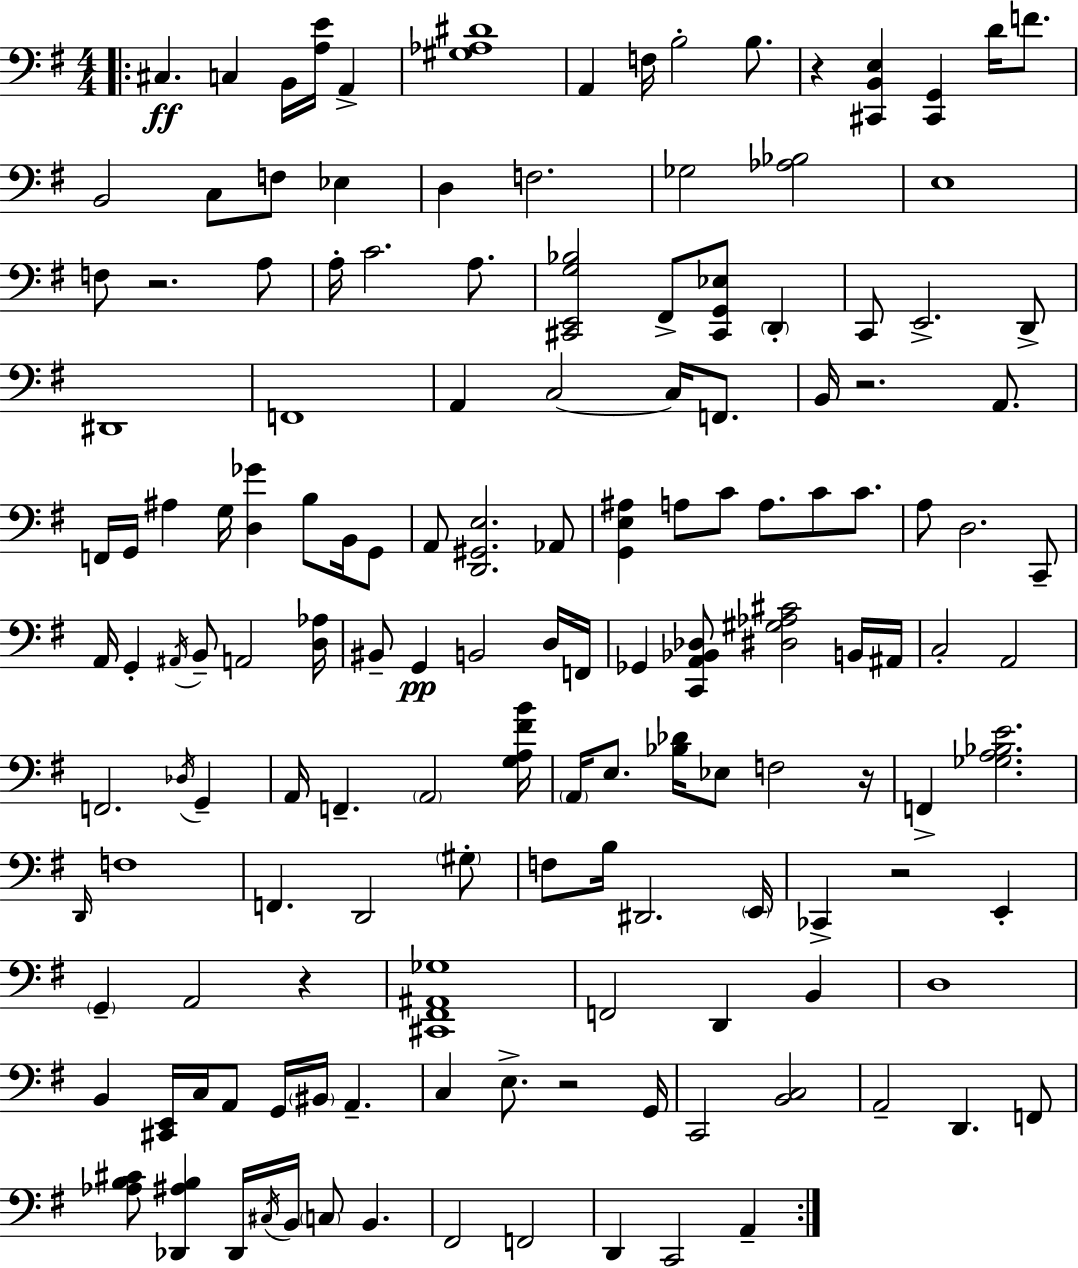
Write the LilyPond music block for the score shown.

{
  \clef bass
  \numericTimeSignature
  \time 4/4
  \key g \major
  \repeat volta 2 { \bar ".|:" cis4.\ff c4 b,16 <a e'>16 a,4-> | <gis aes dis'>1 | a,4 f16 b2-. b8. | r4 <cis, b, e>4 <cis, g,>4 d'16 f'8. | \break b,2 c8 f8 ees4 | d4 f2. | ges2 <aes bes>2 | e1 | \break f8 r2. a8 | a16-. c'2. a8. | <cis, e, g bes>2 fis,8-> <cis, g, ees>8 \parenthesize d,4-. | c,8 e,2.-> d,8-> | \break dis,1 | f,1 | a,4 c2~ c16 f,8. | b,16 r2. a,8. | \break f,16 g,16 ais4 g16 <d ges'>4 b8 b,16 g,8 | a,8 <d, gis, e>2. aes,8 | <g, e ais>4 a8 c'8 a8. c'8 c'8. | a8 d2. c,8-- | \break a,16 g,4-. \acciaccatura { ais,16 } b,8-- a,2 <d aes>16 | bis,8-- g,4\pp b,2 d16 f,16 | ges,4 <c, a, bes, des>8 <dis gis aes cis'>2 b,16 ais,16 | c2-. a,2 | \break f,2. \acciaccatura { des16 } g,4-- | a,16 f,4.-- \parenthesize a,2 <g a fis' b'>16 | \parenthesize a,16 e8. <bes des'>16 ees8 f2 r16 | f,4-> <ges a bes e'>2. | \break \grace { d,16 } f1 | f,4. d,2 \parenthesize gis8-. | f8 b16 dis,2. \parenthesize e,16 | ces,4-> r2 e,4-. | \break \parenthesize g,4-- a,2 r4 | <cis, fis, ais, ges>1 | f,2 d,4 b,4 | d1 | \break b,4 <cis, e,>16 c16 a,8 g,16 \parenthesize bis,16 a,4.-- | c4 e8.-> r2 g,16 | c,2 <b, c>2 | a,2-- d,4. f,8 | \break <aes b cis'>8 <des, ais b>4 des,16 \acciaccatura { cis16 } b,16 \parenthesize c8 b,4. | fis,2 f,2 | d,4 c,2 a,4-- | }
}